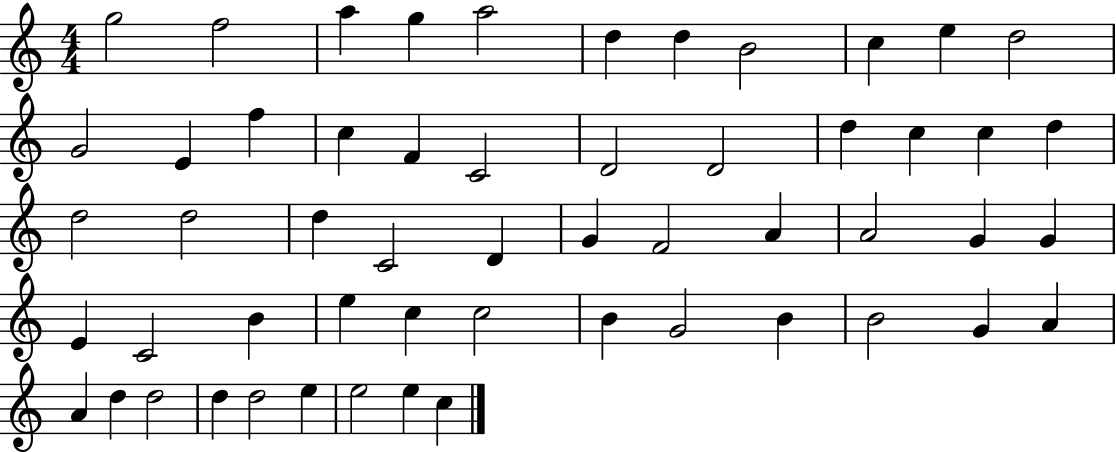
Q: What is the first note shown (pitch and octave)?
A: G5